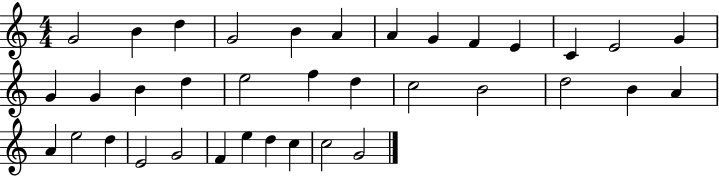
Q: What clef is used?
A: treble